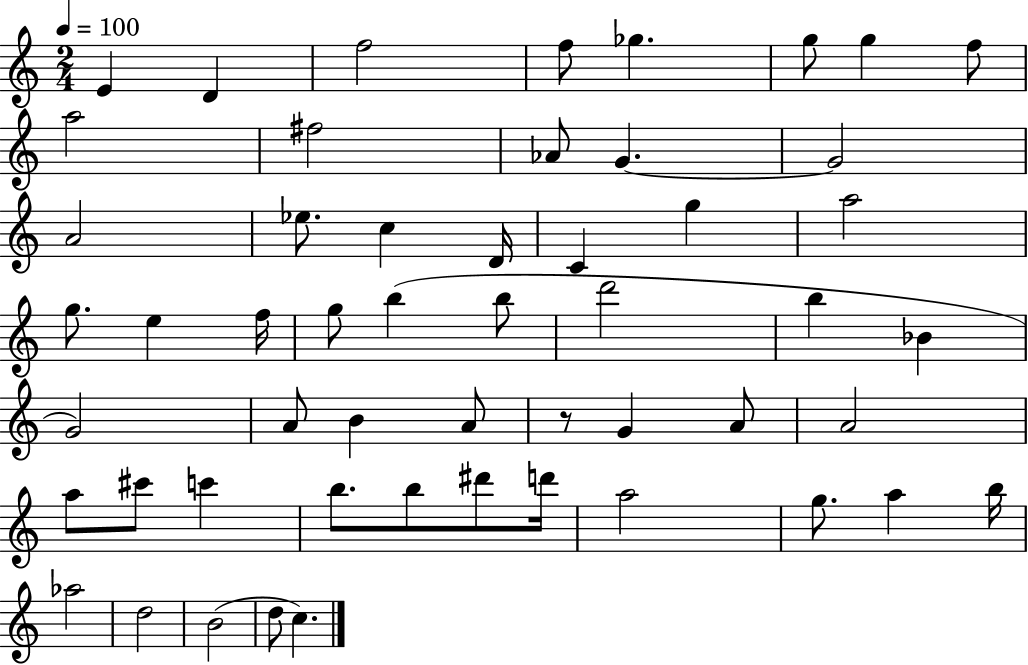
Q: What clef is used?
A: treble